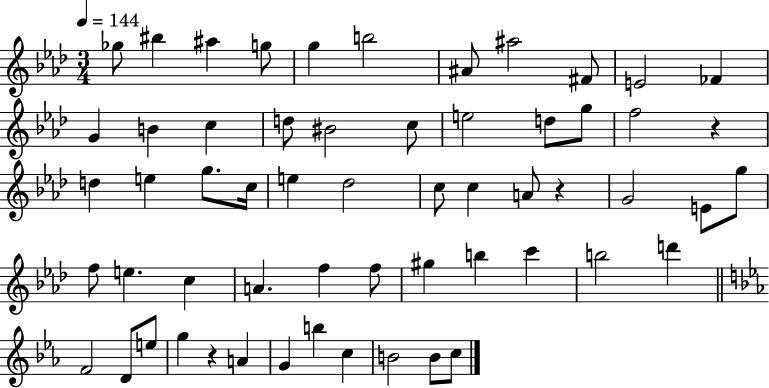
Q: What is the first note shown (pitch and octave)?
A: Gb5